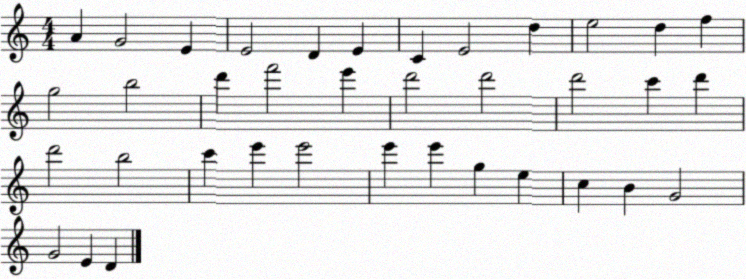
X:1
T:
M:4/4
L:1/8
K:C
A2 G4 E2 | E4 D2 E2 | C2 E4 d2 | e4 d2 f2 |
g4 b4 | d'2 f'4 e'2 | d'4 d'4 | d'4 c'2 d'2 |
d'4 b4 | c'2 e'2 e'4 | e'2 e'2 g2 e2 | c2 B2 G4 |
G4 E2 D2 |]